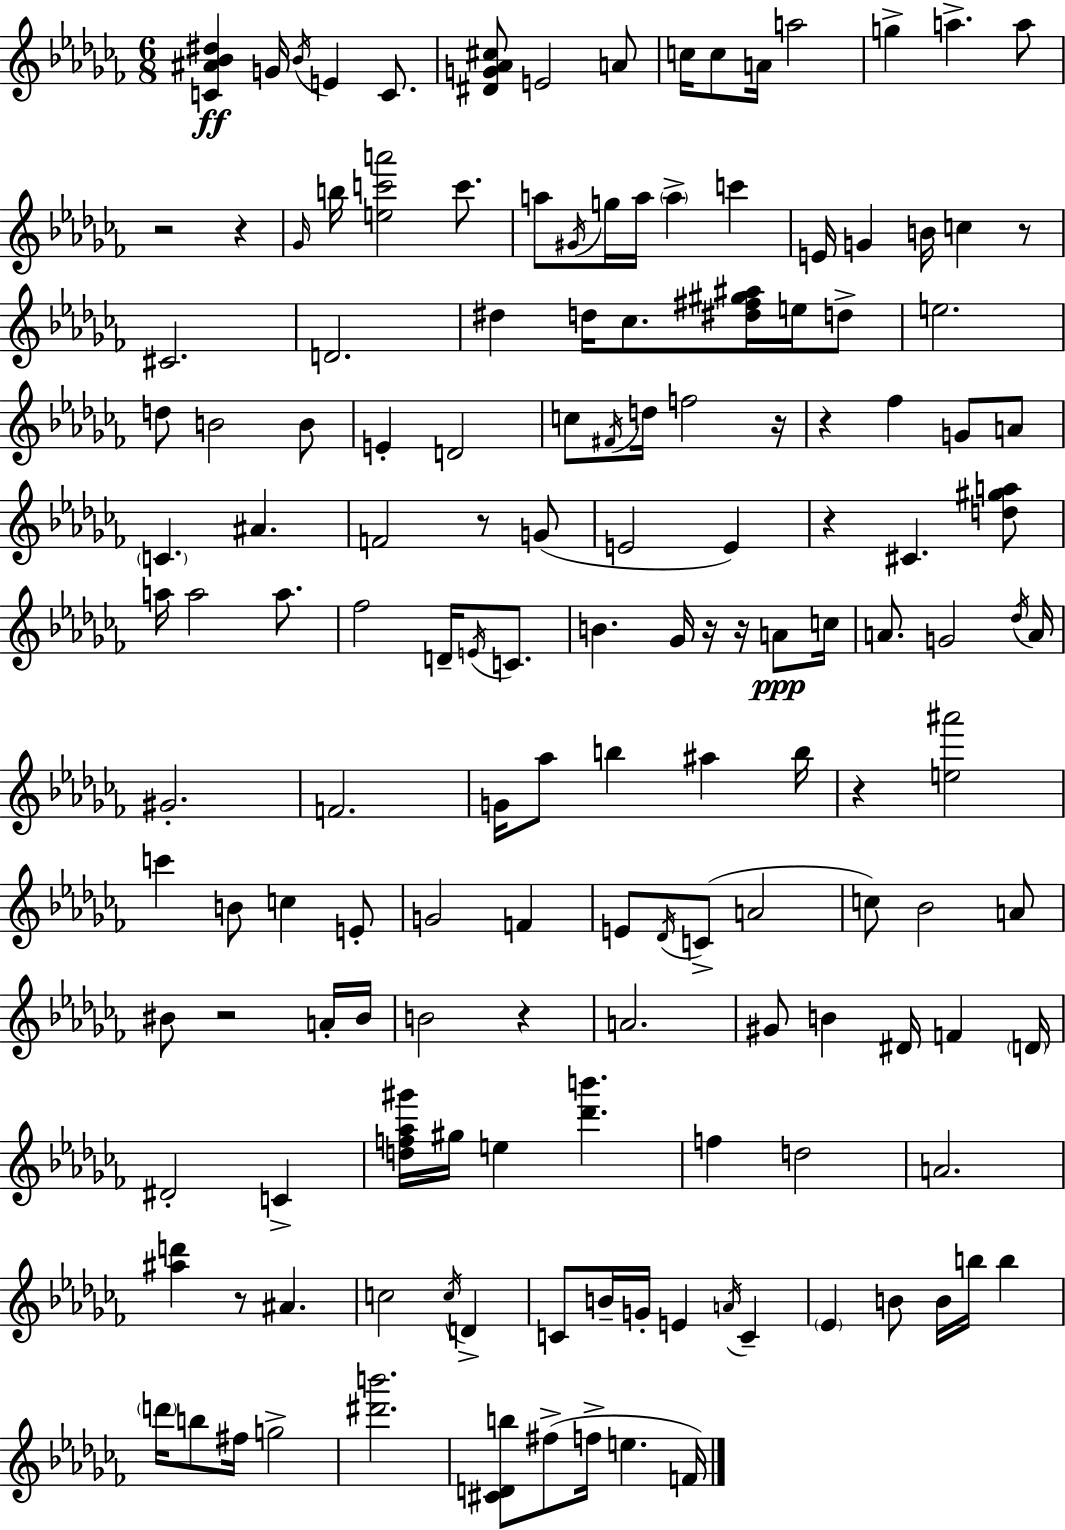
[C4,A#4,Bb4,D#5]/q G4/s {Bb4/s} E4/q C4/e. [D#4,G4,Ab4,C#5]/e E4/h A4/e C5/s C5/e A4/s A5/h G5/q A5/q. A5/e R/h R/q {Gb4/s} B5/s [E5,C6,A6]/h C6/e. A5/e {G#4/s} G5/s A5/s A5/q C6/q E4/s G4/q B4/s C5/q R/e C#4/h. D4/h. D#5/q D5/s Cb5/e. [D#5,F#5,G#5,A#5]/s E5/s D5/e E5/h. D5/e B4/h B4/e E4/q D4/h C5/e {F#4/s} D5/s F5/h R/s R/q Fb5/q G4/e A4/e C4/q. A#4/q. F4/h R/e G4/e E4/h E4/q R/q C#4/q. [D5,G#5,A5]/e A5/s A5/h A5/e. Fb5/h D4/s {E4/s} C4/e. B4/q. Gb4/s R/s R/s A4/e C5/s A4/e. G4/h {Db5/s} A4/s G#4/h. F4/h. G4/s Ab5/e B5/q A#5/q B5/s R/q [E5,A#6]/h C6/q B4/e C5/q E4/e G4/h F4/q E4/e {Db4/s} C4/e A4/h C5/e Bb4/h A4/e B#4/e R/h A4/s B#4/s B4/h R/q A4/h. G#4/e B4/q D#4/s F4/q D4/s D#4/h C4/q [D5,F5,Ab5,G#6]/s G#5/s E5/q [Db6,B6]/q. F5/q D5/h A4/h. [A#5,D6]/q R/e A#4/q. C5/h {C5/s} D4/q C4/e B4/s G4/s E4/q {A4/s} C4/q Eb4/q B4/e B4/s B5/s B5/q D6/s B5/e F#5/s G5/h [D#6,B6]/h. [C#4,D4,B5]/e F#5/e F5/s E5/q. F4/s